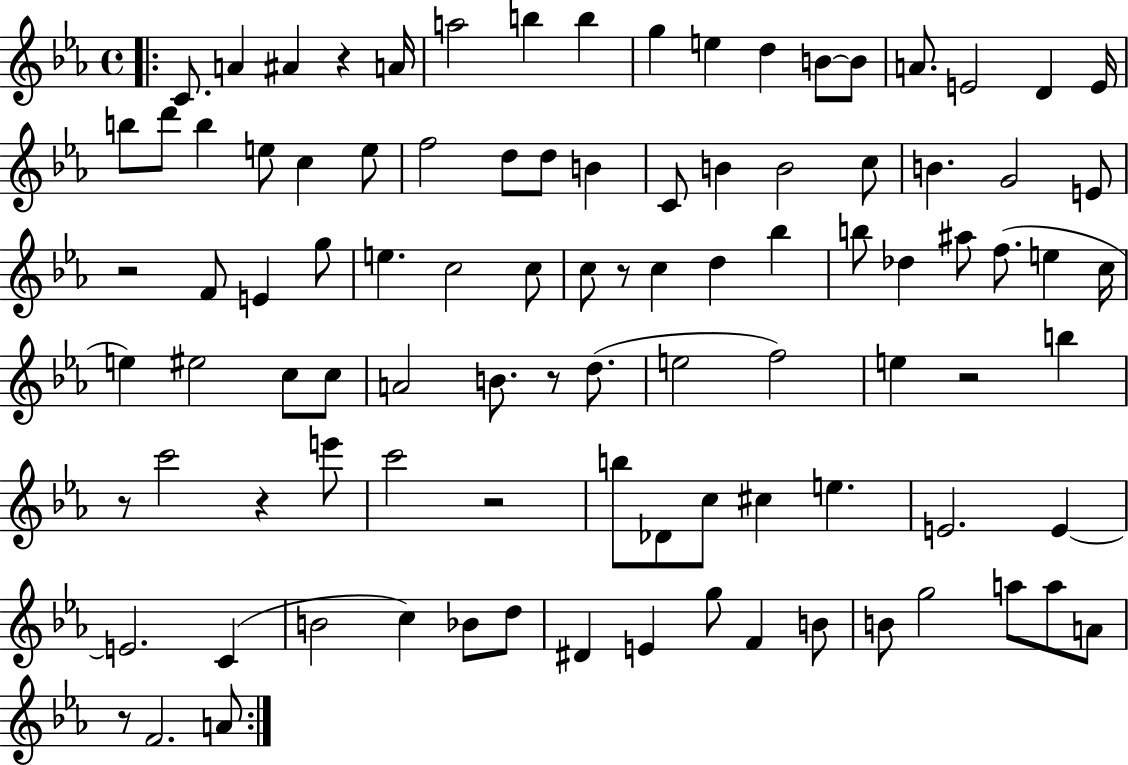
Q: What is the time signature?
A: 4/4